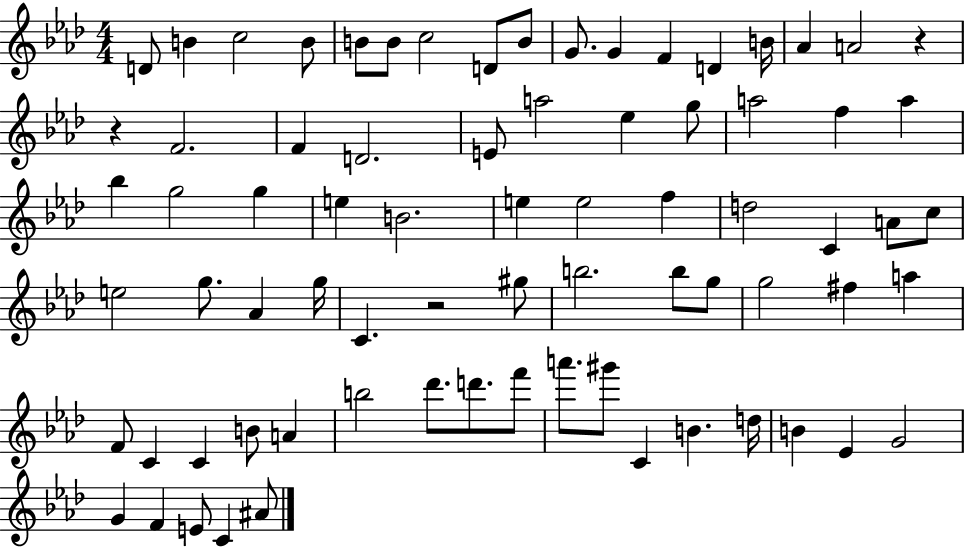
D4/e B4/q C5/h B4/e B4/e B4/e C5/h D4/e B4/e G4/e. G4/q F4/q D4/q B4/s Ab4/q A4/h R/q R/q F4/h. F4/q D4/h. E4/e A5/h Eb5/q G5/e A5/h F5/q A5/q Bb5/q G5/h G5/q E5/q B4/h. E5/q E5/h F5/q D5/h C4/q A4/e C5/e E5/h G5/e. Ab4/q G5/s C4/q. R/h G#5/e B5/h. B5/e G5/e G5/h F#5/q A5/q F4/e C4/q C4/q B4/e A4/q B5/h Db6/e. D6/e. F6/e A6/e. G#6/e C4/q B4/q. D5/s B4/q Eb4/q G4/h G4/q F4/q E4/e C4/q A#4/e